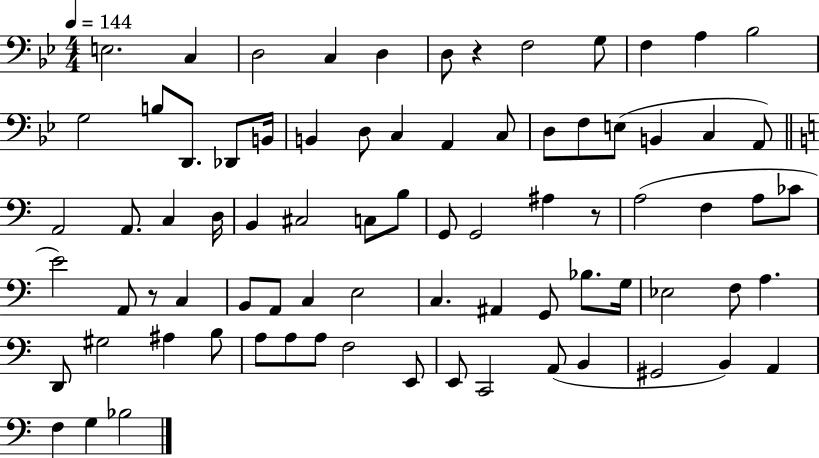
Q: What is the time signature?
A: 4/4